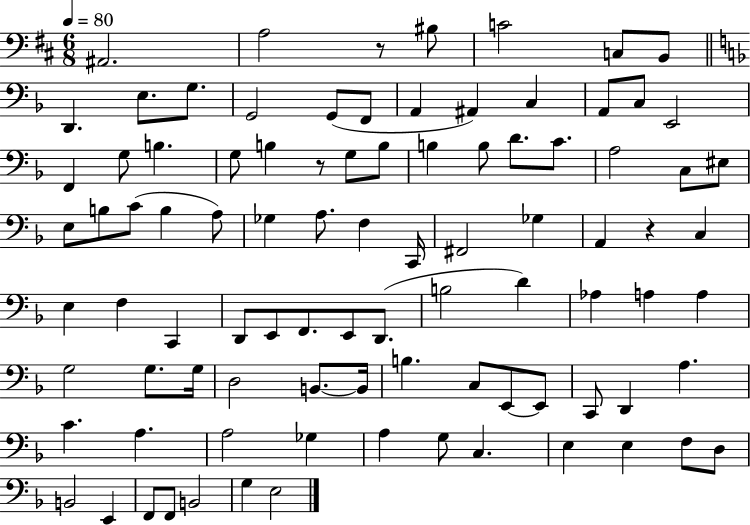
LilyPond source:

{
  \clef bass
  \numericTimeSignature
  \time 6/8
  \key d \major
  \tempo 4 = 80
  ais,2. | a2 r8 bis8 | c'2 c8 b,8 | \bar "||" \break \key f \major d,4. e8. g8. | g,2 g,8( f,8 | a,4 ais,4) c4 | a,8 c8 e,2 | \break f,4 g8 b4. | g8 b4 r8 g8 b8 | b4 b8 d'8. c'8. | a2 c8 eis8 | \break e8 b8 c'8( b4 a8) | ges4 a8. f4 c,16 | fis,2 ges4 | a,4 r4 c4 | \break e4 f4 c,4 | d,8 e,8 f,8. e,8 d,8.( | b2 d'4) | aes4 a4 a4 | \break g2 g8. g16 | d2 b,8.~ b,16 | b4. c8 e,8~ e,8 | c,8 d,4 a4. | \break c'4. a4. | a2 ges4 | a4 g8 c4. | e4 e4 f8 d8 | \break b,2 e,4 | f,8 f,8 b,2 | g4 e2 | \bar "|."
}